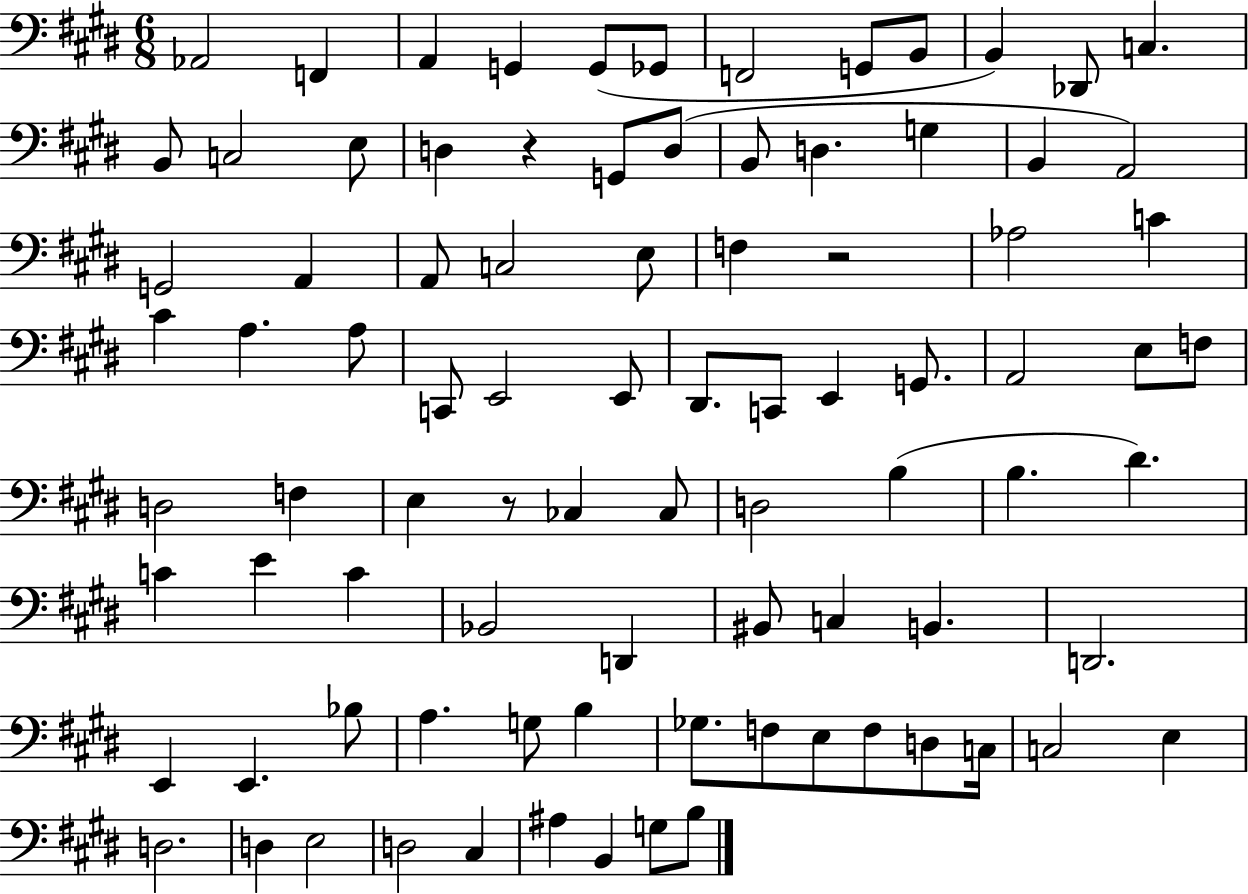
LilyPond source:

{
  \clef bass
  \numericTimeSignature
  \time 6/8
  \key e \major
  aes,2 f,4 | a,4 g,4 g,8( ges,8 | f,2 g,8 b,8 | b,4) des,8 c4. | \break b,8 c2 e8 | d4 r4 g,8 d8( | b,8 d4. g4 | b,4 a,2) | \break g,2 a,4 | a,8 c2 e8 | f4 r2 | aes2 c'4 | \break cis'4 a4. a8 | c,8 e,2 e,8 | dis,8. c,8 e,4 g,8. | a,2 e8 f8 | \break d2 f4 | e4 r8 ces4 ces8 | d2 b4( | b4. dis'4.) | \break c'4 e'4 c'4 | bes,2 d,4 | bis,8 c4 b,4. | d,2. | \break e,4 e,4. bes8 | a4. g8 b4 | ges8. f8 e8 f8 d8 c16 | c2 e4 | \break d2. | d4 e2 | d2 cis4 | ais4 b,4 g8 b8 | \break \bar "|."
}